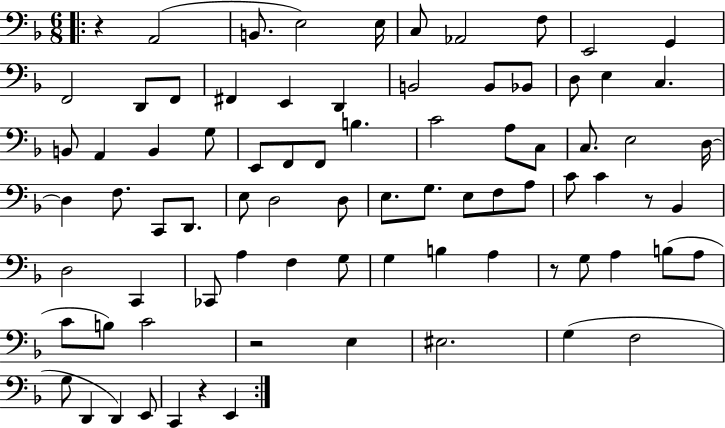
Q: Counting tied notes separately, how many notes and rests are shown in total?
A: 81